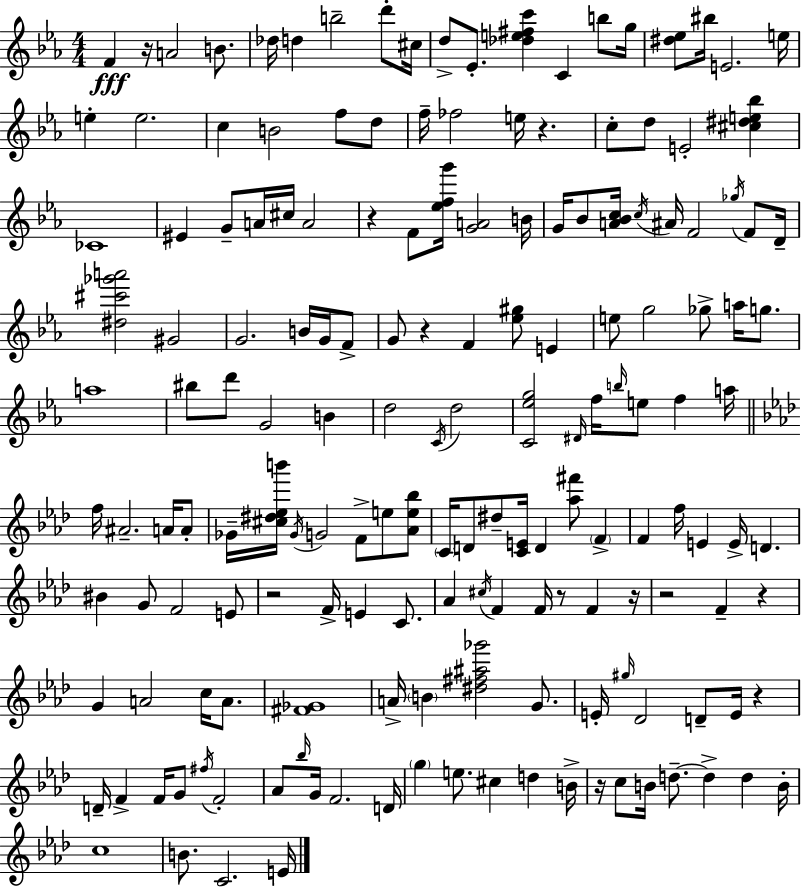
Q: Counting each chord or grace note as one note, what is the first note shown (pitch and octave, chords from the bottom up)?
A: F4